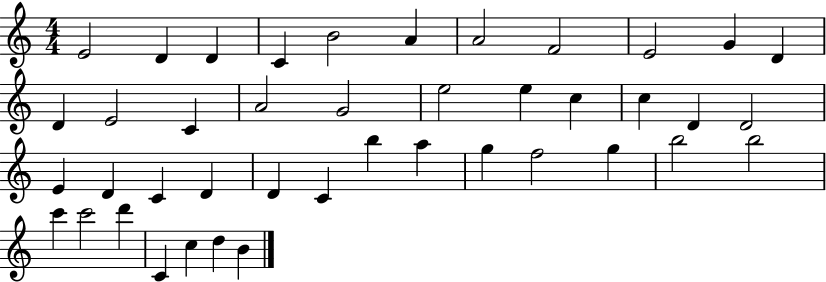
{
  \clef treble
  \numericTimeSignature
  \time 4/4
  \key c \major
  e'2 d'4 d'4 | c'4 b'2 a'4 | a'2 f'2 | e'2 g'4 d'4 | \break d'4 e'2 c'4 | a'2 g'2 | e''2 e''4 c''4 | c''4 d'4 d'2 | \break e'4 d'4 c'4 d'4 | d'4 c'4 b''4 a''4 | g''4 f''2 g''4 | b''2 b''2 | \break c'''4 c'''2 d'''4 | c'4 c''4 d''4 b'4 | \bar "|."
}